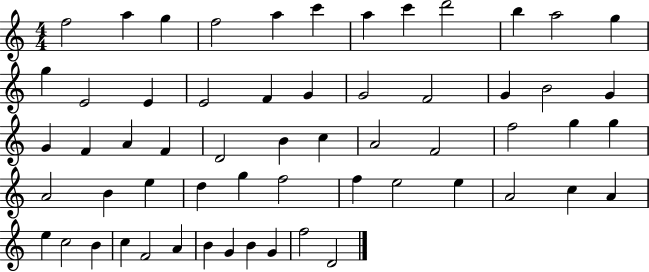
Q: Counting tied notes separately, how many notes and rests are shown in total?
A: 59